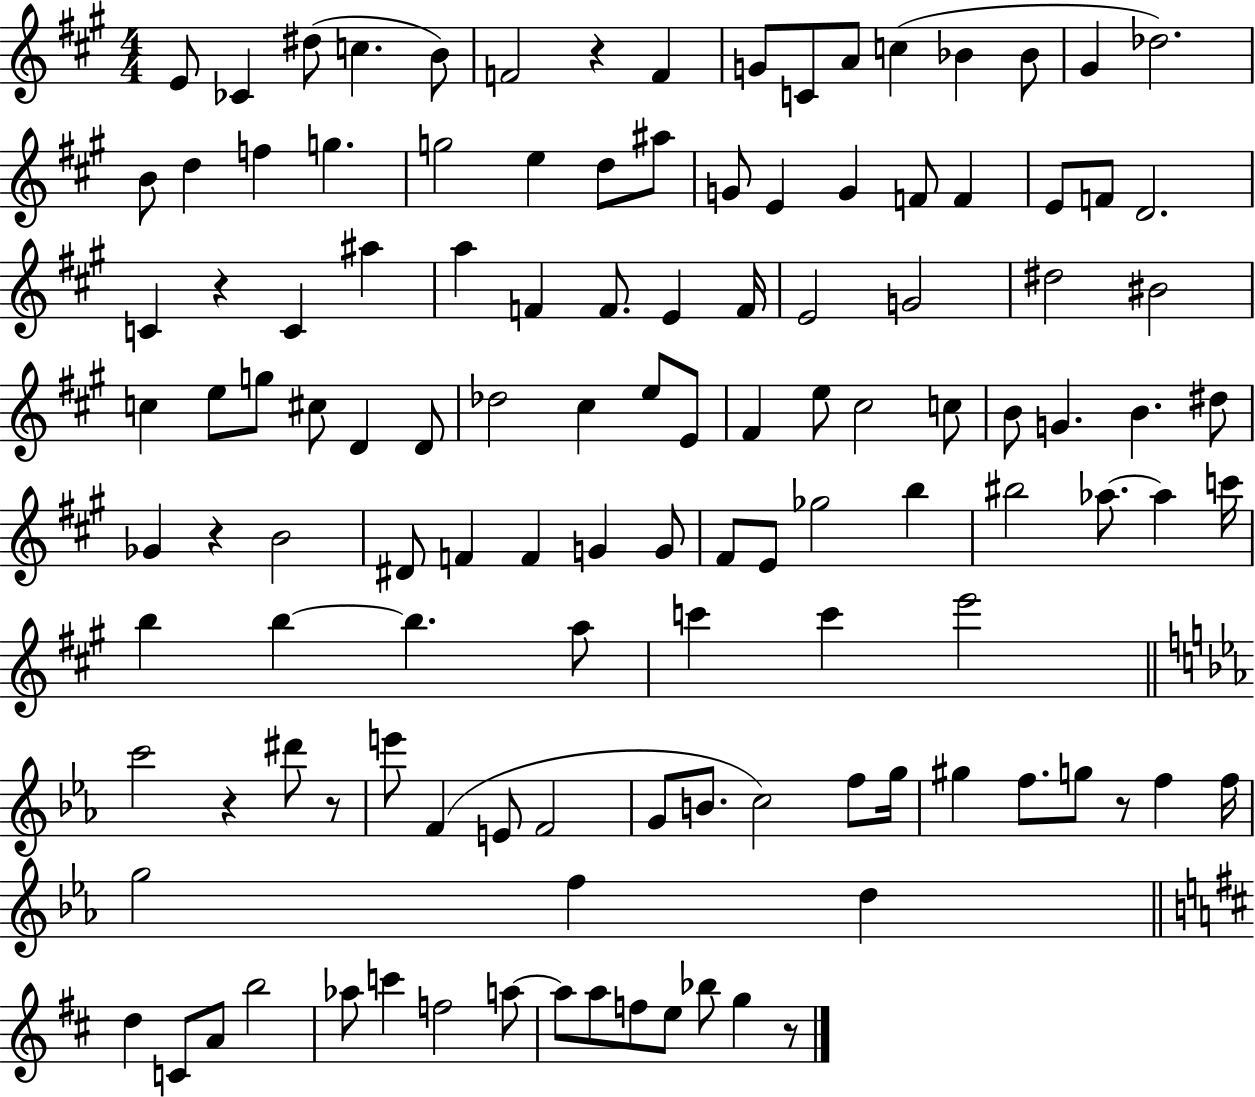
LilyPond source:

{
  \clef treble
  \numericTimeSignature
  \time 4/4
  \key a \major
  e'8 ces'4 dis''8( c''4. b'8) | f'2 r4 f'4 | g'8 c'8 a'8 c''4( bes'4 bes'8 | gis'4 des''2.) | \break b'8 d''4 f''4 g''4. | g''2 e''4 d''8 ais''8 | g'8 e'4 g'4 f'8 f'4 | e'8 f'8 d'2. | \break c'4 r4 c'4 ais''4 | a''4 f'4 f'8. e'4 f'16 | e'2 g'2 | dis''2 bis'2 | \break c''4 e''8 g''8 cis''8 d'4 d'8 | des''2 cis''4 e''8 e'8 | fis'4 e''8 cis''2 c''8 | b'8 g'4. b'4. dis''8 | \break ges'4 r4 b'2 | dis'8 f'4 f'4 g'4 g'8 | fis'8 e'8 ges''2 b''4 | bis''2 aes''8.~ aes''4 c'''16 | \break b''4 b''4~ b''4. a''8 | c'''4 c'''4 e'''2 | \bar "||" \break \key ees \major c'''2 r4 dis'''8 r8 | e'''8 f'4( e'8 f'2 | g'8 b'8. c''2) f''8 g''16 | gis''4 f''8. g''8 r8 f''4 f''16 | \break g''2 f''4 d''4 | \bar "||" \break \key d \major d''4 c'8 a'8 b''2 | aes''8 c'''4 f''2 a''8~ | a''8 a''8 f''8 e''8 bes''8 g''4 r8 | \bar "|."
}